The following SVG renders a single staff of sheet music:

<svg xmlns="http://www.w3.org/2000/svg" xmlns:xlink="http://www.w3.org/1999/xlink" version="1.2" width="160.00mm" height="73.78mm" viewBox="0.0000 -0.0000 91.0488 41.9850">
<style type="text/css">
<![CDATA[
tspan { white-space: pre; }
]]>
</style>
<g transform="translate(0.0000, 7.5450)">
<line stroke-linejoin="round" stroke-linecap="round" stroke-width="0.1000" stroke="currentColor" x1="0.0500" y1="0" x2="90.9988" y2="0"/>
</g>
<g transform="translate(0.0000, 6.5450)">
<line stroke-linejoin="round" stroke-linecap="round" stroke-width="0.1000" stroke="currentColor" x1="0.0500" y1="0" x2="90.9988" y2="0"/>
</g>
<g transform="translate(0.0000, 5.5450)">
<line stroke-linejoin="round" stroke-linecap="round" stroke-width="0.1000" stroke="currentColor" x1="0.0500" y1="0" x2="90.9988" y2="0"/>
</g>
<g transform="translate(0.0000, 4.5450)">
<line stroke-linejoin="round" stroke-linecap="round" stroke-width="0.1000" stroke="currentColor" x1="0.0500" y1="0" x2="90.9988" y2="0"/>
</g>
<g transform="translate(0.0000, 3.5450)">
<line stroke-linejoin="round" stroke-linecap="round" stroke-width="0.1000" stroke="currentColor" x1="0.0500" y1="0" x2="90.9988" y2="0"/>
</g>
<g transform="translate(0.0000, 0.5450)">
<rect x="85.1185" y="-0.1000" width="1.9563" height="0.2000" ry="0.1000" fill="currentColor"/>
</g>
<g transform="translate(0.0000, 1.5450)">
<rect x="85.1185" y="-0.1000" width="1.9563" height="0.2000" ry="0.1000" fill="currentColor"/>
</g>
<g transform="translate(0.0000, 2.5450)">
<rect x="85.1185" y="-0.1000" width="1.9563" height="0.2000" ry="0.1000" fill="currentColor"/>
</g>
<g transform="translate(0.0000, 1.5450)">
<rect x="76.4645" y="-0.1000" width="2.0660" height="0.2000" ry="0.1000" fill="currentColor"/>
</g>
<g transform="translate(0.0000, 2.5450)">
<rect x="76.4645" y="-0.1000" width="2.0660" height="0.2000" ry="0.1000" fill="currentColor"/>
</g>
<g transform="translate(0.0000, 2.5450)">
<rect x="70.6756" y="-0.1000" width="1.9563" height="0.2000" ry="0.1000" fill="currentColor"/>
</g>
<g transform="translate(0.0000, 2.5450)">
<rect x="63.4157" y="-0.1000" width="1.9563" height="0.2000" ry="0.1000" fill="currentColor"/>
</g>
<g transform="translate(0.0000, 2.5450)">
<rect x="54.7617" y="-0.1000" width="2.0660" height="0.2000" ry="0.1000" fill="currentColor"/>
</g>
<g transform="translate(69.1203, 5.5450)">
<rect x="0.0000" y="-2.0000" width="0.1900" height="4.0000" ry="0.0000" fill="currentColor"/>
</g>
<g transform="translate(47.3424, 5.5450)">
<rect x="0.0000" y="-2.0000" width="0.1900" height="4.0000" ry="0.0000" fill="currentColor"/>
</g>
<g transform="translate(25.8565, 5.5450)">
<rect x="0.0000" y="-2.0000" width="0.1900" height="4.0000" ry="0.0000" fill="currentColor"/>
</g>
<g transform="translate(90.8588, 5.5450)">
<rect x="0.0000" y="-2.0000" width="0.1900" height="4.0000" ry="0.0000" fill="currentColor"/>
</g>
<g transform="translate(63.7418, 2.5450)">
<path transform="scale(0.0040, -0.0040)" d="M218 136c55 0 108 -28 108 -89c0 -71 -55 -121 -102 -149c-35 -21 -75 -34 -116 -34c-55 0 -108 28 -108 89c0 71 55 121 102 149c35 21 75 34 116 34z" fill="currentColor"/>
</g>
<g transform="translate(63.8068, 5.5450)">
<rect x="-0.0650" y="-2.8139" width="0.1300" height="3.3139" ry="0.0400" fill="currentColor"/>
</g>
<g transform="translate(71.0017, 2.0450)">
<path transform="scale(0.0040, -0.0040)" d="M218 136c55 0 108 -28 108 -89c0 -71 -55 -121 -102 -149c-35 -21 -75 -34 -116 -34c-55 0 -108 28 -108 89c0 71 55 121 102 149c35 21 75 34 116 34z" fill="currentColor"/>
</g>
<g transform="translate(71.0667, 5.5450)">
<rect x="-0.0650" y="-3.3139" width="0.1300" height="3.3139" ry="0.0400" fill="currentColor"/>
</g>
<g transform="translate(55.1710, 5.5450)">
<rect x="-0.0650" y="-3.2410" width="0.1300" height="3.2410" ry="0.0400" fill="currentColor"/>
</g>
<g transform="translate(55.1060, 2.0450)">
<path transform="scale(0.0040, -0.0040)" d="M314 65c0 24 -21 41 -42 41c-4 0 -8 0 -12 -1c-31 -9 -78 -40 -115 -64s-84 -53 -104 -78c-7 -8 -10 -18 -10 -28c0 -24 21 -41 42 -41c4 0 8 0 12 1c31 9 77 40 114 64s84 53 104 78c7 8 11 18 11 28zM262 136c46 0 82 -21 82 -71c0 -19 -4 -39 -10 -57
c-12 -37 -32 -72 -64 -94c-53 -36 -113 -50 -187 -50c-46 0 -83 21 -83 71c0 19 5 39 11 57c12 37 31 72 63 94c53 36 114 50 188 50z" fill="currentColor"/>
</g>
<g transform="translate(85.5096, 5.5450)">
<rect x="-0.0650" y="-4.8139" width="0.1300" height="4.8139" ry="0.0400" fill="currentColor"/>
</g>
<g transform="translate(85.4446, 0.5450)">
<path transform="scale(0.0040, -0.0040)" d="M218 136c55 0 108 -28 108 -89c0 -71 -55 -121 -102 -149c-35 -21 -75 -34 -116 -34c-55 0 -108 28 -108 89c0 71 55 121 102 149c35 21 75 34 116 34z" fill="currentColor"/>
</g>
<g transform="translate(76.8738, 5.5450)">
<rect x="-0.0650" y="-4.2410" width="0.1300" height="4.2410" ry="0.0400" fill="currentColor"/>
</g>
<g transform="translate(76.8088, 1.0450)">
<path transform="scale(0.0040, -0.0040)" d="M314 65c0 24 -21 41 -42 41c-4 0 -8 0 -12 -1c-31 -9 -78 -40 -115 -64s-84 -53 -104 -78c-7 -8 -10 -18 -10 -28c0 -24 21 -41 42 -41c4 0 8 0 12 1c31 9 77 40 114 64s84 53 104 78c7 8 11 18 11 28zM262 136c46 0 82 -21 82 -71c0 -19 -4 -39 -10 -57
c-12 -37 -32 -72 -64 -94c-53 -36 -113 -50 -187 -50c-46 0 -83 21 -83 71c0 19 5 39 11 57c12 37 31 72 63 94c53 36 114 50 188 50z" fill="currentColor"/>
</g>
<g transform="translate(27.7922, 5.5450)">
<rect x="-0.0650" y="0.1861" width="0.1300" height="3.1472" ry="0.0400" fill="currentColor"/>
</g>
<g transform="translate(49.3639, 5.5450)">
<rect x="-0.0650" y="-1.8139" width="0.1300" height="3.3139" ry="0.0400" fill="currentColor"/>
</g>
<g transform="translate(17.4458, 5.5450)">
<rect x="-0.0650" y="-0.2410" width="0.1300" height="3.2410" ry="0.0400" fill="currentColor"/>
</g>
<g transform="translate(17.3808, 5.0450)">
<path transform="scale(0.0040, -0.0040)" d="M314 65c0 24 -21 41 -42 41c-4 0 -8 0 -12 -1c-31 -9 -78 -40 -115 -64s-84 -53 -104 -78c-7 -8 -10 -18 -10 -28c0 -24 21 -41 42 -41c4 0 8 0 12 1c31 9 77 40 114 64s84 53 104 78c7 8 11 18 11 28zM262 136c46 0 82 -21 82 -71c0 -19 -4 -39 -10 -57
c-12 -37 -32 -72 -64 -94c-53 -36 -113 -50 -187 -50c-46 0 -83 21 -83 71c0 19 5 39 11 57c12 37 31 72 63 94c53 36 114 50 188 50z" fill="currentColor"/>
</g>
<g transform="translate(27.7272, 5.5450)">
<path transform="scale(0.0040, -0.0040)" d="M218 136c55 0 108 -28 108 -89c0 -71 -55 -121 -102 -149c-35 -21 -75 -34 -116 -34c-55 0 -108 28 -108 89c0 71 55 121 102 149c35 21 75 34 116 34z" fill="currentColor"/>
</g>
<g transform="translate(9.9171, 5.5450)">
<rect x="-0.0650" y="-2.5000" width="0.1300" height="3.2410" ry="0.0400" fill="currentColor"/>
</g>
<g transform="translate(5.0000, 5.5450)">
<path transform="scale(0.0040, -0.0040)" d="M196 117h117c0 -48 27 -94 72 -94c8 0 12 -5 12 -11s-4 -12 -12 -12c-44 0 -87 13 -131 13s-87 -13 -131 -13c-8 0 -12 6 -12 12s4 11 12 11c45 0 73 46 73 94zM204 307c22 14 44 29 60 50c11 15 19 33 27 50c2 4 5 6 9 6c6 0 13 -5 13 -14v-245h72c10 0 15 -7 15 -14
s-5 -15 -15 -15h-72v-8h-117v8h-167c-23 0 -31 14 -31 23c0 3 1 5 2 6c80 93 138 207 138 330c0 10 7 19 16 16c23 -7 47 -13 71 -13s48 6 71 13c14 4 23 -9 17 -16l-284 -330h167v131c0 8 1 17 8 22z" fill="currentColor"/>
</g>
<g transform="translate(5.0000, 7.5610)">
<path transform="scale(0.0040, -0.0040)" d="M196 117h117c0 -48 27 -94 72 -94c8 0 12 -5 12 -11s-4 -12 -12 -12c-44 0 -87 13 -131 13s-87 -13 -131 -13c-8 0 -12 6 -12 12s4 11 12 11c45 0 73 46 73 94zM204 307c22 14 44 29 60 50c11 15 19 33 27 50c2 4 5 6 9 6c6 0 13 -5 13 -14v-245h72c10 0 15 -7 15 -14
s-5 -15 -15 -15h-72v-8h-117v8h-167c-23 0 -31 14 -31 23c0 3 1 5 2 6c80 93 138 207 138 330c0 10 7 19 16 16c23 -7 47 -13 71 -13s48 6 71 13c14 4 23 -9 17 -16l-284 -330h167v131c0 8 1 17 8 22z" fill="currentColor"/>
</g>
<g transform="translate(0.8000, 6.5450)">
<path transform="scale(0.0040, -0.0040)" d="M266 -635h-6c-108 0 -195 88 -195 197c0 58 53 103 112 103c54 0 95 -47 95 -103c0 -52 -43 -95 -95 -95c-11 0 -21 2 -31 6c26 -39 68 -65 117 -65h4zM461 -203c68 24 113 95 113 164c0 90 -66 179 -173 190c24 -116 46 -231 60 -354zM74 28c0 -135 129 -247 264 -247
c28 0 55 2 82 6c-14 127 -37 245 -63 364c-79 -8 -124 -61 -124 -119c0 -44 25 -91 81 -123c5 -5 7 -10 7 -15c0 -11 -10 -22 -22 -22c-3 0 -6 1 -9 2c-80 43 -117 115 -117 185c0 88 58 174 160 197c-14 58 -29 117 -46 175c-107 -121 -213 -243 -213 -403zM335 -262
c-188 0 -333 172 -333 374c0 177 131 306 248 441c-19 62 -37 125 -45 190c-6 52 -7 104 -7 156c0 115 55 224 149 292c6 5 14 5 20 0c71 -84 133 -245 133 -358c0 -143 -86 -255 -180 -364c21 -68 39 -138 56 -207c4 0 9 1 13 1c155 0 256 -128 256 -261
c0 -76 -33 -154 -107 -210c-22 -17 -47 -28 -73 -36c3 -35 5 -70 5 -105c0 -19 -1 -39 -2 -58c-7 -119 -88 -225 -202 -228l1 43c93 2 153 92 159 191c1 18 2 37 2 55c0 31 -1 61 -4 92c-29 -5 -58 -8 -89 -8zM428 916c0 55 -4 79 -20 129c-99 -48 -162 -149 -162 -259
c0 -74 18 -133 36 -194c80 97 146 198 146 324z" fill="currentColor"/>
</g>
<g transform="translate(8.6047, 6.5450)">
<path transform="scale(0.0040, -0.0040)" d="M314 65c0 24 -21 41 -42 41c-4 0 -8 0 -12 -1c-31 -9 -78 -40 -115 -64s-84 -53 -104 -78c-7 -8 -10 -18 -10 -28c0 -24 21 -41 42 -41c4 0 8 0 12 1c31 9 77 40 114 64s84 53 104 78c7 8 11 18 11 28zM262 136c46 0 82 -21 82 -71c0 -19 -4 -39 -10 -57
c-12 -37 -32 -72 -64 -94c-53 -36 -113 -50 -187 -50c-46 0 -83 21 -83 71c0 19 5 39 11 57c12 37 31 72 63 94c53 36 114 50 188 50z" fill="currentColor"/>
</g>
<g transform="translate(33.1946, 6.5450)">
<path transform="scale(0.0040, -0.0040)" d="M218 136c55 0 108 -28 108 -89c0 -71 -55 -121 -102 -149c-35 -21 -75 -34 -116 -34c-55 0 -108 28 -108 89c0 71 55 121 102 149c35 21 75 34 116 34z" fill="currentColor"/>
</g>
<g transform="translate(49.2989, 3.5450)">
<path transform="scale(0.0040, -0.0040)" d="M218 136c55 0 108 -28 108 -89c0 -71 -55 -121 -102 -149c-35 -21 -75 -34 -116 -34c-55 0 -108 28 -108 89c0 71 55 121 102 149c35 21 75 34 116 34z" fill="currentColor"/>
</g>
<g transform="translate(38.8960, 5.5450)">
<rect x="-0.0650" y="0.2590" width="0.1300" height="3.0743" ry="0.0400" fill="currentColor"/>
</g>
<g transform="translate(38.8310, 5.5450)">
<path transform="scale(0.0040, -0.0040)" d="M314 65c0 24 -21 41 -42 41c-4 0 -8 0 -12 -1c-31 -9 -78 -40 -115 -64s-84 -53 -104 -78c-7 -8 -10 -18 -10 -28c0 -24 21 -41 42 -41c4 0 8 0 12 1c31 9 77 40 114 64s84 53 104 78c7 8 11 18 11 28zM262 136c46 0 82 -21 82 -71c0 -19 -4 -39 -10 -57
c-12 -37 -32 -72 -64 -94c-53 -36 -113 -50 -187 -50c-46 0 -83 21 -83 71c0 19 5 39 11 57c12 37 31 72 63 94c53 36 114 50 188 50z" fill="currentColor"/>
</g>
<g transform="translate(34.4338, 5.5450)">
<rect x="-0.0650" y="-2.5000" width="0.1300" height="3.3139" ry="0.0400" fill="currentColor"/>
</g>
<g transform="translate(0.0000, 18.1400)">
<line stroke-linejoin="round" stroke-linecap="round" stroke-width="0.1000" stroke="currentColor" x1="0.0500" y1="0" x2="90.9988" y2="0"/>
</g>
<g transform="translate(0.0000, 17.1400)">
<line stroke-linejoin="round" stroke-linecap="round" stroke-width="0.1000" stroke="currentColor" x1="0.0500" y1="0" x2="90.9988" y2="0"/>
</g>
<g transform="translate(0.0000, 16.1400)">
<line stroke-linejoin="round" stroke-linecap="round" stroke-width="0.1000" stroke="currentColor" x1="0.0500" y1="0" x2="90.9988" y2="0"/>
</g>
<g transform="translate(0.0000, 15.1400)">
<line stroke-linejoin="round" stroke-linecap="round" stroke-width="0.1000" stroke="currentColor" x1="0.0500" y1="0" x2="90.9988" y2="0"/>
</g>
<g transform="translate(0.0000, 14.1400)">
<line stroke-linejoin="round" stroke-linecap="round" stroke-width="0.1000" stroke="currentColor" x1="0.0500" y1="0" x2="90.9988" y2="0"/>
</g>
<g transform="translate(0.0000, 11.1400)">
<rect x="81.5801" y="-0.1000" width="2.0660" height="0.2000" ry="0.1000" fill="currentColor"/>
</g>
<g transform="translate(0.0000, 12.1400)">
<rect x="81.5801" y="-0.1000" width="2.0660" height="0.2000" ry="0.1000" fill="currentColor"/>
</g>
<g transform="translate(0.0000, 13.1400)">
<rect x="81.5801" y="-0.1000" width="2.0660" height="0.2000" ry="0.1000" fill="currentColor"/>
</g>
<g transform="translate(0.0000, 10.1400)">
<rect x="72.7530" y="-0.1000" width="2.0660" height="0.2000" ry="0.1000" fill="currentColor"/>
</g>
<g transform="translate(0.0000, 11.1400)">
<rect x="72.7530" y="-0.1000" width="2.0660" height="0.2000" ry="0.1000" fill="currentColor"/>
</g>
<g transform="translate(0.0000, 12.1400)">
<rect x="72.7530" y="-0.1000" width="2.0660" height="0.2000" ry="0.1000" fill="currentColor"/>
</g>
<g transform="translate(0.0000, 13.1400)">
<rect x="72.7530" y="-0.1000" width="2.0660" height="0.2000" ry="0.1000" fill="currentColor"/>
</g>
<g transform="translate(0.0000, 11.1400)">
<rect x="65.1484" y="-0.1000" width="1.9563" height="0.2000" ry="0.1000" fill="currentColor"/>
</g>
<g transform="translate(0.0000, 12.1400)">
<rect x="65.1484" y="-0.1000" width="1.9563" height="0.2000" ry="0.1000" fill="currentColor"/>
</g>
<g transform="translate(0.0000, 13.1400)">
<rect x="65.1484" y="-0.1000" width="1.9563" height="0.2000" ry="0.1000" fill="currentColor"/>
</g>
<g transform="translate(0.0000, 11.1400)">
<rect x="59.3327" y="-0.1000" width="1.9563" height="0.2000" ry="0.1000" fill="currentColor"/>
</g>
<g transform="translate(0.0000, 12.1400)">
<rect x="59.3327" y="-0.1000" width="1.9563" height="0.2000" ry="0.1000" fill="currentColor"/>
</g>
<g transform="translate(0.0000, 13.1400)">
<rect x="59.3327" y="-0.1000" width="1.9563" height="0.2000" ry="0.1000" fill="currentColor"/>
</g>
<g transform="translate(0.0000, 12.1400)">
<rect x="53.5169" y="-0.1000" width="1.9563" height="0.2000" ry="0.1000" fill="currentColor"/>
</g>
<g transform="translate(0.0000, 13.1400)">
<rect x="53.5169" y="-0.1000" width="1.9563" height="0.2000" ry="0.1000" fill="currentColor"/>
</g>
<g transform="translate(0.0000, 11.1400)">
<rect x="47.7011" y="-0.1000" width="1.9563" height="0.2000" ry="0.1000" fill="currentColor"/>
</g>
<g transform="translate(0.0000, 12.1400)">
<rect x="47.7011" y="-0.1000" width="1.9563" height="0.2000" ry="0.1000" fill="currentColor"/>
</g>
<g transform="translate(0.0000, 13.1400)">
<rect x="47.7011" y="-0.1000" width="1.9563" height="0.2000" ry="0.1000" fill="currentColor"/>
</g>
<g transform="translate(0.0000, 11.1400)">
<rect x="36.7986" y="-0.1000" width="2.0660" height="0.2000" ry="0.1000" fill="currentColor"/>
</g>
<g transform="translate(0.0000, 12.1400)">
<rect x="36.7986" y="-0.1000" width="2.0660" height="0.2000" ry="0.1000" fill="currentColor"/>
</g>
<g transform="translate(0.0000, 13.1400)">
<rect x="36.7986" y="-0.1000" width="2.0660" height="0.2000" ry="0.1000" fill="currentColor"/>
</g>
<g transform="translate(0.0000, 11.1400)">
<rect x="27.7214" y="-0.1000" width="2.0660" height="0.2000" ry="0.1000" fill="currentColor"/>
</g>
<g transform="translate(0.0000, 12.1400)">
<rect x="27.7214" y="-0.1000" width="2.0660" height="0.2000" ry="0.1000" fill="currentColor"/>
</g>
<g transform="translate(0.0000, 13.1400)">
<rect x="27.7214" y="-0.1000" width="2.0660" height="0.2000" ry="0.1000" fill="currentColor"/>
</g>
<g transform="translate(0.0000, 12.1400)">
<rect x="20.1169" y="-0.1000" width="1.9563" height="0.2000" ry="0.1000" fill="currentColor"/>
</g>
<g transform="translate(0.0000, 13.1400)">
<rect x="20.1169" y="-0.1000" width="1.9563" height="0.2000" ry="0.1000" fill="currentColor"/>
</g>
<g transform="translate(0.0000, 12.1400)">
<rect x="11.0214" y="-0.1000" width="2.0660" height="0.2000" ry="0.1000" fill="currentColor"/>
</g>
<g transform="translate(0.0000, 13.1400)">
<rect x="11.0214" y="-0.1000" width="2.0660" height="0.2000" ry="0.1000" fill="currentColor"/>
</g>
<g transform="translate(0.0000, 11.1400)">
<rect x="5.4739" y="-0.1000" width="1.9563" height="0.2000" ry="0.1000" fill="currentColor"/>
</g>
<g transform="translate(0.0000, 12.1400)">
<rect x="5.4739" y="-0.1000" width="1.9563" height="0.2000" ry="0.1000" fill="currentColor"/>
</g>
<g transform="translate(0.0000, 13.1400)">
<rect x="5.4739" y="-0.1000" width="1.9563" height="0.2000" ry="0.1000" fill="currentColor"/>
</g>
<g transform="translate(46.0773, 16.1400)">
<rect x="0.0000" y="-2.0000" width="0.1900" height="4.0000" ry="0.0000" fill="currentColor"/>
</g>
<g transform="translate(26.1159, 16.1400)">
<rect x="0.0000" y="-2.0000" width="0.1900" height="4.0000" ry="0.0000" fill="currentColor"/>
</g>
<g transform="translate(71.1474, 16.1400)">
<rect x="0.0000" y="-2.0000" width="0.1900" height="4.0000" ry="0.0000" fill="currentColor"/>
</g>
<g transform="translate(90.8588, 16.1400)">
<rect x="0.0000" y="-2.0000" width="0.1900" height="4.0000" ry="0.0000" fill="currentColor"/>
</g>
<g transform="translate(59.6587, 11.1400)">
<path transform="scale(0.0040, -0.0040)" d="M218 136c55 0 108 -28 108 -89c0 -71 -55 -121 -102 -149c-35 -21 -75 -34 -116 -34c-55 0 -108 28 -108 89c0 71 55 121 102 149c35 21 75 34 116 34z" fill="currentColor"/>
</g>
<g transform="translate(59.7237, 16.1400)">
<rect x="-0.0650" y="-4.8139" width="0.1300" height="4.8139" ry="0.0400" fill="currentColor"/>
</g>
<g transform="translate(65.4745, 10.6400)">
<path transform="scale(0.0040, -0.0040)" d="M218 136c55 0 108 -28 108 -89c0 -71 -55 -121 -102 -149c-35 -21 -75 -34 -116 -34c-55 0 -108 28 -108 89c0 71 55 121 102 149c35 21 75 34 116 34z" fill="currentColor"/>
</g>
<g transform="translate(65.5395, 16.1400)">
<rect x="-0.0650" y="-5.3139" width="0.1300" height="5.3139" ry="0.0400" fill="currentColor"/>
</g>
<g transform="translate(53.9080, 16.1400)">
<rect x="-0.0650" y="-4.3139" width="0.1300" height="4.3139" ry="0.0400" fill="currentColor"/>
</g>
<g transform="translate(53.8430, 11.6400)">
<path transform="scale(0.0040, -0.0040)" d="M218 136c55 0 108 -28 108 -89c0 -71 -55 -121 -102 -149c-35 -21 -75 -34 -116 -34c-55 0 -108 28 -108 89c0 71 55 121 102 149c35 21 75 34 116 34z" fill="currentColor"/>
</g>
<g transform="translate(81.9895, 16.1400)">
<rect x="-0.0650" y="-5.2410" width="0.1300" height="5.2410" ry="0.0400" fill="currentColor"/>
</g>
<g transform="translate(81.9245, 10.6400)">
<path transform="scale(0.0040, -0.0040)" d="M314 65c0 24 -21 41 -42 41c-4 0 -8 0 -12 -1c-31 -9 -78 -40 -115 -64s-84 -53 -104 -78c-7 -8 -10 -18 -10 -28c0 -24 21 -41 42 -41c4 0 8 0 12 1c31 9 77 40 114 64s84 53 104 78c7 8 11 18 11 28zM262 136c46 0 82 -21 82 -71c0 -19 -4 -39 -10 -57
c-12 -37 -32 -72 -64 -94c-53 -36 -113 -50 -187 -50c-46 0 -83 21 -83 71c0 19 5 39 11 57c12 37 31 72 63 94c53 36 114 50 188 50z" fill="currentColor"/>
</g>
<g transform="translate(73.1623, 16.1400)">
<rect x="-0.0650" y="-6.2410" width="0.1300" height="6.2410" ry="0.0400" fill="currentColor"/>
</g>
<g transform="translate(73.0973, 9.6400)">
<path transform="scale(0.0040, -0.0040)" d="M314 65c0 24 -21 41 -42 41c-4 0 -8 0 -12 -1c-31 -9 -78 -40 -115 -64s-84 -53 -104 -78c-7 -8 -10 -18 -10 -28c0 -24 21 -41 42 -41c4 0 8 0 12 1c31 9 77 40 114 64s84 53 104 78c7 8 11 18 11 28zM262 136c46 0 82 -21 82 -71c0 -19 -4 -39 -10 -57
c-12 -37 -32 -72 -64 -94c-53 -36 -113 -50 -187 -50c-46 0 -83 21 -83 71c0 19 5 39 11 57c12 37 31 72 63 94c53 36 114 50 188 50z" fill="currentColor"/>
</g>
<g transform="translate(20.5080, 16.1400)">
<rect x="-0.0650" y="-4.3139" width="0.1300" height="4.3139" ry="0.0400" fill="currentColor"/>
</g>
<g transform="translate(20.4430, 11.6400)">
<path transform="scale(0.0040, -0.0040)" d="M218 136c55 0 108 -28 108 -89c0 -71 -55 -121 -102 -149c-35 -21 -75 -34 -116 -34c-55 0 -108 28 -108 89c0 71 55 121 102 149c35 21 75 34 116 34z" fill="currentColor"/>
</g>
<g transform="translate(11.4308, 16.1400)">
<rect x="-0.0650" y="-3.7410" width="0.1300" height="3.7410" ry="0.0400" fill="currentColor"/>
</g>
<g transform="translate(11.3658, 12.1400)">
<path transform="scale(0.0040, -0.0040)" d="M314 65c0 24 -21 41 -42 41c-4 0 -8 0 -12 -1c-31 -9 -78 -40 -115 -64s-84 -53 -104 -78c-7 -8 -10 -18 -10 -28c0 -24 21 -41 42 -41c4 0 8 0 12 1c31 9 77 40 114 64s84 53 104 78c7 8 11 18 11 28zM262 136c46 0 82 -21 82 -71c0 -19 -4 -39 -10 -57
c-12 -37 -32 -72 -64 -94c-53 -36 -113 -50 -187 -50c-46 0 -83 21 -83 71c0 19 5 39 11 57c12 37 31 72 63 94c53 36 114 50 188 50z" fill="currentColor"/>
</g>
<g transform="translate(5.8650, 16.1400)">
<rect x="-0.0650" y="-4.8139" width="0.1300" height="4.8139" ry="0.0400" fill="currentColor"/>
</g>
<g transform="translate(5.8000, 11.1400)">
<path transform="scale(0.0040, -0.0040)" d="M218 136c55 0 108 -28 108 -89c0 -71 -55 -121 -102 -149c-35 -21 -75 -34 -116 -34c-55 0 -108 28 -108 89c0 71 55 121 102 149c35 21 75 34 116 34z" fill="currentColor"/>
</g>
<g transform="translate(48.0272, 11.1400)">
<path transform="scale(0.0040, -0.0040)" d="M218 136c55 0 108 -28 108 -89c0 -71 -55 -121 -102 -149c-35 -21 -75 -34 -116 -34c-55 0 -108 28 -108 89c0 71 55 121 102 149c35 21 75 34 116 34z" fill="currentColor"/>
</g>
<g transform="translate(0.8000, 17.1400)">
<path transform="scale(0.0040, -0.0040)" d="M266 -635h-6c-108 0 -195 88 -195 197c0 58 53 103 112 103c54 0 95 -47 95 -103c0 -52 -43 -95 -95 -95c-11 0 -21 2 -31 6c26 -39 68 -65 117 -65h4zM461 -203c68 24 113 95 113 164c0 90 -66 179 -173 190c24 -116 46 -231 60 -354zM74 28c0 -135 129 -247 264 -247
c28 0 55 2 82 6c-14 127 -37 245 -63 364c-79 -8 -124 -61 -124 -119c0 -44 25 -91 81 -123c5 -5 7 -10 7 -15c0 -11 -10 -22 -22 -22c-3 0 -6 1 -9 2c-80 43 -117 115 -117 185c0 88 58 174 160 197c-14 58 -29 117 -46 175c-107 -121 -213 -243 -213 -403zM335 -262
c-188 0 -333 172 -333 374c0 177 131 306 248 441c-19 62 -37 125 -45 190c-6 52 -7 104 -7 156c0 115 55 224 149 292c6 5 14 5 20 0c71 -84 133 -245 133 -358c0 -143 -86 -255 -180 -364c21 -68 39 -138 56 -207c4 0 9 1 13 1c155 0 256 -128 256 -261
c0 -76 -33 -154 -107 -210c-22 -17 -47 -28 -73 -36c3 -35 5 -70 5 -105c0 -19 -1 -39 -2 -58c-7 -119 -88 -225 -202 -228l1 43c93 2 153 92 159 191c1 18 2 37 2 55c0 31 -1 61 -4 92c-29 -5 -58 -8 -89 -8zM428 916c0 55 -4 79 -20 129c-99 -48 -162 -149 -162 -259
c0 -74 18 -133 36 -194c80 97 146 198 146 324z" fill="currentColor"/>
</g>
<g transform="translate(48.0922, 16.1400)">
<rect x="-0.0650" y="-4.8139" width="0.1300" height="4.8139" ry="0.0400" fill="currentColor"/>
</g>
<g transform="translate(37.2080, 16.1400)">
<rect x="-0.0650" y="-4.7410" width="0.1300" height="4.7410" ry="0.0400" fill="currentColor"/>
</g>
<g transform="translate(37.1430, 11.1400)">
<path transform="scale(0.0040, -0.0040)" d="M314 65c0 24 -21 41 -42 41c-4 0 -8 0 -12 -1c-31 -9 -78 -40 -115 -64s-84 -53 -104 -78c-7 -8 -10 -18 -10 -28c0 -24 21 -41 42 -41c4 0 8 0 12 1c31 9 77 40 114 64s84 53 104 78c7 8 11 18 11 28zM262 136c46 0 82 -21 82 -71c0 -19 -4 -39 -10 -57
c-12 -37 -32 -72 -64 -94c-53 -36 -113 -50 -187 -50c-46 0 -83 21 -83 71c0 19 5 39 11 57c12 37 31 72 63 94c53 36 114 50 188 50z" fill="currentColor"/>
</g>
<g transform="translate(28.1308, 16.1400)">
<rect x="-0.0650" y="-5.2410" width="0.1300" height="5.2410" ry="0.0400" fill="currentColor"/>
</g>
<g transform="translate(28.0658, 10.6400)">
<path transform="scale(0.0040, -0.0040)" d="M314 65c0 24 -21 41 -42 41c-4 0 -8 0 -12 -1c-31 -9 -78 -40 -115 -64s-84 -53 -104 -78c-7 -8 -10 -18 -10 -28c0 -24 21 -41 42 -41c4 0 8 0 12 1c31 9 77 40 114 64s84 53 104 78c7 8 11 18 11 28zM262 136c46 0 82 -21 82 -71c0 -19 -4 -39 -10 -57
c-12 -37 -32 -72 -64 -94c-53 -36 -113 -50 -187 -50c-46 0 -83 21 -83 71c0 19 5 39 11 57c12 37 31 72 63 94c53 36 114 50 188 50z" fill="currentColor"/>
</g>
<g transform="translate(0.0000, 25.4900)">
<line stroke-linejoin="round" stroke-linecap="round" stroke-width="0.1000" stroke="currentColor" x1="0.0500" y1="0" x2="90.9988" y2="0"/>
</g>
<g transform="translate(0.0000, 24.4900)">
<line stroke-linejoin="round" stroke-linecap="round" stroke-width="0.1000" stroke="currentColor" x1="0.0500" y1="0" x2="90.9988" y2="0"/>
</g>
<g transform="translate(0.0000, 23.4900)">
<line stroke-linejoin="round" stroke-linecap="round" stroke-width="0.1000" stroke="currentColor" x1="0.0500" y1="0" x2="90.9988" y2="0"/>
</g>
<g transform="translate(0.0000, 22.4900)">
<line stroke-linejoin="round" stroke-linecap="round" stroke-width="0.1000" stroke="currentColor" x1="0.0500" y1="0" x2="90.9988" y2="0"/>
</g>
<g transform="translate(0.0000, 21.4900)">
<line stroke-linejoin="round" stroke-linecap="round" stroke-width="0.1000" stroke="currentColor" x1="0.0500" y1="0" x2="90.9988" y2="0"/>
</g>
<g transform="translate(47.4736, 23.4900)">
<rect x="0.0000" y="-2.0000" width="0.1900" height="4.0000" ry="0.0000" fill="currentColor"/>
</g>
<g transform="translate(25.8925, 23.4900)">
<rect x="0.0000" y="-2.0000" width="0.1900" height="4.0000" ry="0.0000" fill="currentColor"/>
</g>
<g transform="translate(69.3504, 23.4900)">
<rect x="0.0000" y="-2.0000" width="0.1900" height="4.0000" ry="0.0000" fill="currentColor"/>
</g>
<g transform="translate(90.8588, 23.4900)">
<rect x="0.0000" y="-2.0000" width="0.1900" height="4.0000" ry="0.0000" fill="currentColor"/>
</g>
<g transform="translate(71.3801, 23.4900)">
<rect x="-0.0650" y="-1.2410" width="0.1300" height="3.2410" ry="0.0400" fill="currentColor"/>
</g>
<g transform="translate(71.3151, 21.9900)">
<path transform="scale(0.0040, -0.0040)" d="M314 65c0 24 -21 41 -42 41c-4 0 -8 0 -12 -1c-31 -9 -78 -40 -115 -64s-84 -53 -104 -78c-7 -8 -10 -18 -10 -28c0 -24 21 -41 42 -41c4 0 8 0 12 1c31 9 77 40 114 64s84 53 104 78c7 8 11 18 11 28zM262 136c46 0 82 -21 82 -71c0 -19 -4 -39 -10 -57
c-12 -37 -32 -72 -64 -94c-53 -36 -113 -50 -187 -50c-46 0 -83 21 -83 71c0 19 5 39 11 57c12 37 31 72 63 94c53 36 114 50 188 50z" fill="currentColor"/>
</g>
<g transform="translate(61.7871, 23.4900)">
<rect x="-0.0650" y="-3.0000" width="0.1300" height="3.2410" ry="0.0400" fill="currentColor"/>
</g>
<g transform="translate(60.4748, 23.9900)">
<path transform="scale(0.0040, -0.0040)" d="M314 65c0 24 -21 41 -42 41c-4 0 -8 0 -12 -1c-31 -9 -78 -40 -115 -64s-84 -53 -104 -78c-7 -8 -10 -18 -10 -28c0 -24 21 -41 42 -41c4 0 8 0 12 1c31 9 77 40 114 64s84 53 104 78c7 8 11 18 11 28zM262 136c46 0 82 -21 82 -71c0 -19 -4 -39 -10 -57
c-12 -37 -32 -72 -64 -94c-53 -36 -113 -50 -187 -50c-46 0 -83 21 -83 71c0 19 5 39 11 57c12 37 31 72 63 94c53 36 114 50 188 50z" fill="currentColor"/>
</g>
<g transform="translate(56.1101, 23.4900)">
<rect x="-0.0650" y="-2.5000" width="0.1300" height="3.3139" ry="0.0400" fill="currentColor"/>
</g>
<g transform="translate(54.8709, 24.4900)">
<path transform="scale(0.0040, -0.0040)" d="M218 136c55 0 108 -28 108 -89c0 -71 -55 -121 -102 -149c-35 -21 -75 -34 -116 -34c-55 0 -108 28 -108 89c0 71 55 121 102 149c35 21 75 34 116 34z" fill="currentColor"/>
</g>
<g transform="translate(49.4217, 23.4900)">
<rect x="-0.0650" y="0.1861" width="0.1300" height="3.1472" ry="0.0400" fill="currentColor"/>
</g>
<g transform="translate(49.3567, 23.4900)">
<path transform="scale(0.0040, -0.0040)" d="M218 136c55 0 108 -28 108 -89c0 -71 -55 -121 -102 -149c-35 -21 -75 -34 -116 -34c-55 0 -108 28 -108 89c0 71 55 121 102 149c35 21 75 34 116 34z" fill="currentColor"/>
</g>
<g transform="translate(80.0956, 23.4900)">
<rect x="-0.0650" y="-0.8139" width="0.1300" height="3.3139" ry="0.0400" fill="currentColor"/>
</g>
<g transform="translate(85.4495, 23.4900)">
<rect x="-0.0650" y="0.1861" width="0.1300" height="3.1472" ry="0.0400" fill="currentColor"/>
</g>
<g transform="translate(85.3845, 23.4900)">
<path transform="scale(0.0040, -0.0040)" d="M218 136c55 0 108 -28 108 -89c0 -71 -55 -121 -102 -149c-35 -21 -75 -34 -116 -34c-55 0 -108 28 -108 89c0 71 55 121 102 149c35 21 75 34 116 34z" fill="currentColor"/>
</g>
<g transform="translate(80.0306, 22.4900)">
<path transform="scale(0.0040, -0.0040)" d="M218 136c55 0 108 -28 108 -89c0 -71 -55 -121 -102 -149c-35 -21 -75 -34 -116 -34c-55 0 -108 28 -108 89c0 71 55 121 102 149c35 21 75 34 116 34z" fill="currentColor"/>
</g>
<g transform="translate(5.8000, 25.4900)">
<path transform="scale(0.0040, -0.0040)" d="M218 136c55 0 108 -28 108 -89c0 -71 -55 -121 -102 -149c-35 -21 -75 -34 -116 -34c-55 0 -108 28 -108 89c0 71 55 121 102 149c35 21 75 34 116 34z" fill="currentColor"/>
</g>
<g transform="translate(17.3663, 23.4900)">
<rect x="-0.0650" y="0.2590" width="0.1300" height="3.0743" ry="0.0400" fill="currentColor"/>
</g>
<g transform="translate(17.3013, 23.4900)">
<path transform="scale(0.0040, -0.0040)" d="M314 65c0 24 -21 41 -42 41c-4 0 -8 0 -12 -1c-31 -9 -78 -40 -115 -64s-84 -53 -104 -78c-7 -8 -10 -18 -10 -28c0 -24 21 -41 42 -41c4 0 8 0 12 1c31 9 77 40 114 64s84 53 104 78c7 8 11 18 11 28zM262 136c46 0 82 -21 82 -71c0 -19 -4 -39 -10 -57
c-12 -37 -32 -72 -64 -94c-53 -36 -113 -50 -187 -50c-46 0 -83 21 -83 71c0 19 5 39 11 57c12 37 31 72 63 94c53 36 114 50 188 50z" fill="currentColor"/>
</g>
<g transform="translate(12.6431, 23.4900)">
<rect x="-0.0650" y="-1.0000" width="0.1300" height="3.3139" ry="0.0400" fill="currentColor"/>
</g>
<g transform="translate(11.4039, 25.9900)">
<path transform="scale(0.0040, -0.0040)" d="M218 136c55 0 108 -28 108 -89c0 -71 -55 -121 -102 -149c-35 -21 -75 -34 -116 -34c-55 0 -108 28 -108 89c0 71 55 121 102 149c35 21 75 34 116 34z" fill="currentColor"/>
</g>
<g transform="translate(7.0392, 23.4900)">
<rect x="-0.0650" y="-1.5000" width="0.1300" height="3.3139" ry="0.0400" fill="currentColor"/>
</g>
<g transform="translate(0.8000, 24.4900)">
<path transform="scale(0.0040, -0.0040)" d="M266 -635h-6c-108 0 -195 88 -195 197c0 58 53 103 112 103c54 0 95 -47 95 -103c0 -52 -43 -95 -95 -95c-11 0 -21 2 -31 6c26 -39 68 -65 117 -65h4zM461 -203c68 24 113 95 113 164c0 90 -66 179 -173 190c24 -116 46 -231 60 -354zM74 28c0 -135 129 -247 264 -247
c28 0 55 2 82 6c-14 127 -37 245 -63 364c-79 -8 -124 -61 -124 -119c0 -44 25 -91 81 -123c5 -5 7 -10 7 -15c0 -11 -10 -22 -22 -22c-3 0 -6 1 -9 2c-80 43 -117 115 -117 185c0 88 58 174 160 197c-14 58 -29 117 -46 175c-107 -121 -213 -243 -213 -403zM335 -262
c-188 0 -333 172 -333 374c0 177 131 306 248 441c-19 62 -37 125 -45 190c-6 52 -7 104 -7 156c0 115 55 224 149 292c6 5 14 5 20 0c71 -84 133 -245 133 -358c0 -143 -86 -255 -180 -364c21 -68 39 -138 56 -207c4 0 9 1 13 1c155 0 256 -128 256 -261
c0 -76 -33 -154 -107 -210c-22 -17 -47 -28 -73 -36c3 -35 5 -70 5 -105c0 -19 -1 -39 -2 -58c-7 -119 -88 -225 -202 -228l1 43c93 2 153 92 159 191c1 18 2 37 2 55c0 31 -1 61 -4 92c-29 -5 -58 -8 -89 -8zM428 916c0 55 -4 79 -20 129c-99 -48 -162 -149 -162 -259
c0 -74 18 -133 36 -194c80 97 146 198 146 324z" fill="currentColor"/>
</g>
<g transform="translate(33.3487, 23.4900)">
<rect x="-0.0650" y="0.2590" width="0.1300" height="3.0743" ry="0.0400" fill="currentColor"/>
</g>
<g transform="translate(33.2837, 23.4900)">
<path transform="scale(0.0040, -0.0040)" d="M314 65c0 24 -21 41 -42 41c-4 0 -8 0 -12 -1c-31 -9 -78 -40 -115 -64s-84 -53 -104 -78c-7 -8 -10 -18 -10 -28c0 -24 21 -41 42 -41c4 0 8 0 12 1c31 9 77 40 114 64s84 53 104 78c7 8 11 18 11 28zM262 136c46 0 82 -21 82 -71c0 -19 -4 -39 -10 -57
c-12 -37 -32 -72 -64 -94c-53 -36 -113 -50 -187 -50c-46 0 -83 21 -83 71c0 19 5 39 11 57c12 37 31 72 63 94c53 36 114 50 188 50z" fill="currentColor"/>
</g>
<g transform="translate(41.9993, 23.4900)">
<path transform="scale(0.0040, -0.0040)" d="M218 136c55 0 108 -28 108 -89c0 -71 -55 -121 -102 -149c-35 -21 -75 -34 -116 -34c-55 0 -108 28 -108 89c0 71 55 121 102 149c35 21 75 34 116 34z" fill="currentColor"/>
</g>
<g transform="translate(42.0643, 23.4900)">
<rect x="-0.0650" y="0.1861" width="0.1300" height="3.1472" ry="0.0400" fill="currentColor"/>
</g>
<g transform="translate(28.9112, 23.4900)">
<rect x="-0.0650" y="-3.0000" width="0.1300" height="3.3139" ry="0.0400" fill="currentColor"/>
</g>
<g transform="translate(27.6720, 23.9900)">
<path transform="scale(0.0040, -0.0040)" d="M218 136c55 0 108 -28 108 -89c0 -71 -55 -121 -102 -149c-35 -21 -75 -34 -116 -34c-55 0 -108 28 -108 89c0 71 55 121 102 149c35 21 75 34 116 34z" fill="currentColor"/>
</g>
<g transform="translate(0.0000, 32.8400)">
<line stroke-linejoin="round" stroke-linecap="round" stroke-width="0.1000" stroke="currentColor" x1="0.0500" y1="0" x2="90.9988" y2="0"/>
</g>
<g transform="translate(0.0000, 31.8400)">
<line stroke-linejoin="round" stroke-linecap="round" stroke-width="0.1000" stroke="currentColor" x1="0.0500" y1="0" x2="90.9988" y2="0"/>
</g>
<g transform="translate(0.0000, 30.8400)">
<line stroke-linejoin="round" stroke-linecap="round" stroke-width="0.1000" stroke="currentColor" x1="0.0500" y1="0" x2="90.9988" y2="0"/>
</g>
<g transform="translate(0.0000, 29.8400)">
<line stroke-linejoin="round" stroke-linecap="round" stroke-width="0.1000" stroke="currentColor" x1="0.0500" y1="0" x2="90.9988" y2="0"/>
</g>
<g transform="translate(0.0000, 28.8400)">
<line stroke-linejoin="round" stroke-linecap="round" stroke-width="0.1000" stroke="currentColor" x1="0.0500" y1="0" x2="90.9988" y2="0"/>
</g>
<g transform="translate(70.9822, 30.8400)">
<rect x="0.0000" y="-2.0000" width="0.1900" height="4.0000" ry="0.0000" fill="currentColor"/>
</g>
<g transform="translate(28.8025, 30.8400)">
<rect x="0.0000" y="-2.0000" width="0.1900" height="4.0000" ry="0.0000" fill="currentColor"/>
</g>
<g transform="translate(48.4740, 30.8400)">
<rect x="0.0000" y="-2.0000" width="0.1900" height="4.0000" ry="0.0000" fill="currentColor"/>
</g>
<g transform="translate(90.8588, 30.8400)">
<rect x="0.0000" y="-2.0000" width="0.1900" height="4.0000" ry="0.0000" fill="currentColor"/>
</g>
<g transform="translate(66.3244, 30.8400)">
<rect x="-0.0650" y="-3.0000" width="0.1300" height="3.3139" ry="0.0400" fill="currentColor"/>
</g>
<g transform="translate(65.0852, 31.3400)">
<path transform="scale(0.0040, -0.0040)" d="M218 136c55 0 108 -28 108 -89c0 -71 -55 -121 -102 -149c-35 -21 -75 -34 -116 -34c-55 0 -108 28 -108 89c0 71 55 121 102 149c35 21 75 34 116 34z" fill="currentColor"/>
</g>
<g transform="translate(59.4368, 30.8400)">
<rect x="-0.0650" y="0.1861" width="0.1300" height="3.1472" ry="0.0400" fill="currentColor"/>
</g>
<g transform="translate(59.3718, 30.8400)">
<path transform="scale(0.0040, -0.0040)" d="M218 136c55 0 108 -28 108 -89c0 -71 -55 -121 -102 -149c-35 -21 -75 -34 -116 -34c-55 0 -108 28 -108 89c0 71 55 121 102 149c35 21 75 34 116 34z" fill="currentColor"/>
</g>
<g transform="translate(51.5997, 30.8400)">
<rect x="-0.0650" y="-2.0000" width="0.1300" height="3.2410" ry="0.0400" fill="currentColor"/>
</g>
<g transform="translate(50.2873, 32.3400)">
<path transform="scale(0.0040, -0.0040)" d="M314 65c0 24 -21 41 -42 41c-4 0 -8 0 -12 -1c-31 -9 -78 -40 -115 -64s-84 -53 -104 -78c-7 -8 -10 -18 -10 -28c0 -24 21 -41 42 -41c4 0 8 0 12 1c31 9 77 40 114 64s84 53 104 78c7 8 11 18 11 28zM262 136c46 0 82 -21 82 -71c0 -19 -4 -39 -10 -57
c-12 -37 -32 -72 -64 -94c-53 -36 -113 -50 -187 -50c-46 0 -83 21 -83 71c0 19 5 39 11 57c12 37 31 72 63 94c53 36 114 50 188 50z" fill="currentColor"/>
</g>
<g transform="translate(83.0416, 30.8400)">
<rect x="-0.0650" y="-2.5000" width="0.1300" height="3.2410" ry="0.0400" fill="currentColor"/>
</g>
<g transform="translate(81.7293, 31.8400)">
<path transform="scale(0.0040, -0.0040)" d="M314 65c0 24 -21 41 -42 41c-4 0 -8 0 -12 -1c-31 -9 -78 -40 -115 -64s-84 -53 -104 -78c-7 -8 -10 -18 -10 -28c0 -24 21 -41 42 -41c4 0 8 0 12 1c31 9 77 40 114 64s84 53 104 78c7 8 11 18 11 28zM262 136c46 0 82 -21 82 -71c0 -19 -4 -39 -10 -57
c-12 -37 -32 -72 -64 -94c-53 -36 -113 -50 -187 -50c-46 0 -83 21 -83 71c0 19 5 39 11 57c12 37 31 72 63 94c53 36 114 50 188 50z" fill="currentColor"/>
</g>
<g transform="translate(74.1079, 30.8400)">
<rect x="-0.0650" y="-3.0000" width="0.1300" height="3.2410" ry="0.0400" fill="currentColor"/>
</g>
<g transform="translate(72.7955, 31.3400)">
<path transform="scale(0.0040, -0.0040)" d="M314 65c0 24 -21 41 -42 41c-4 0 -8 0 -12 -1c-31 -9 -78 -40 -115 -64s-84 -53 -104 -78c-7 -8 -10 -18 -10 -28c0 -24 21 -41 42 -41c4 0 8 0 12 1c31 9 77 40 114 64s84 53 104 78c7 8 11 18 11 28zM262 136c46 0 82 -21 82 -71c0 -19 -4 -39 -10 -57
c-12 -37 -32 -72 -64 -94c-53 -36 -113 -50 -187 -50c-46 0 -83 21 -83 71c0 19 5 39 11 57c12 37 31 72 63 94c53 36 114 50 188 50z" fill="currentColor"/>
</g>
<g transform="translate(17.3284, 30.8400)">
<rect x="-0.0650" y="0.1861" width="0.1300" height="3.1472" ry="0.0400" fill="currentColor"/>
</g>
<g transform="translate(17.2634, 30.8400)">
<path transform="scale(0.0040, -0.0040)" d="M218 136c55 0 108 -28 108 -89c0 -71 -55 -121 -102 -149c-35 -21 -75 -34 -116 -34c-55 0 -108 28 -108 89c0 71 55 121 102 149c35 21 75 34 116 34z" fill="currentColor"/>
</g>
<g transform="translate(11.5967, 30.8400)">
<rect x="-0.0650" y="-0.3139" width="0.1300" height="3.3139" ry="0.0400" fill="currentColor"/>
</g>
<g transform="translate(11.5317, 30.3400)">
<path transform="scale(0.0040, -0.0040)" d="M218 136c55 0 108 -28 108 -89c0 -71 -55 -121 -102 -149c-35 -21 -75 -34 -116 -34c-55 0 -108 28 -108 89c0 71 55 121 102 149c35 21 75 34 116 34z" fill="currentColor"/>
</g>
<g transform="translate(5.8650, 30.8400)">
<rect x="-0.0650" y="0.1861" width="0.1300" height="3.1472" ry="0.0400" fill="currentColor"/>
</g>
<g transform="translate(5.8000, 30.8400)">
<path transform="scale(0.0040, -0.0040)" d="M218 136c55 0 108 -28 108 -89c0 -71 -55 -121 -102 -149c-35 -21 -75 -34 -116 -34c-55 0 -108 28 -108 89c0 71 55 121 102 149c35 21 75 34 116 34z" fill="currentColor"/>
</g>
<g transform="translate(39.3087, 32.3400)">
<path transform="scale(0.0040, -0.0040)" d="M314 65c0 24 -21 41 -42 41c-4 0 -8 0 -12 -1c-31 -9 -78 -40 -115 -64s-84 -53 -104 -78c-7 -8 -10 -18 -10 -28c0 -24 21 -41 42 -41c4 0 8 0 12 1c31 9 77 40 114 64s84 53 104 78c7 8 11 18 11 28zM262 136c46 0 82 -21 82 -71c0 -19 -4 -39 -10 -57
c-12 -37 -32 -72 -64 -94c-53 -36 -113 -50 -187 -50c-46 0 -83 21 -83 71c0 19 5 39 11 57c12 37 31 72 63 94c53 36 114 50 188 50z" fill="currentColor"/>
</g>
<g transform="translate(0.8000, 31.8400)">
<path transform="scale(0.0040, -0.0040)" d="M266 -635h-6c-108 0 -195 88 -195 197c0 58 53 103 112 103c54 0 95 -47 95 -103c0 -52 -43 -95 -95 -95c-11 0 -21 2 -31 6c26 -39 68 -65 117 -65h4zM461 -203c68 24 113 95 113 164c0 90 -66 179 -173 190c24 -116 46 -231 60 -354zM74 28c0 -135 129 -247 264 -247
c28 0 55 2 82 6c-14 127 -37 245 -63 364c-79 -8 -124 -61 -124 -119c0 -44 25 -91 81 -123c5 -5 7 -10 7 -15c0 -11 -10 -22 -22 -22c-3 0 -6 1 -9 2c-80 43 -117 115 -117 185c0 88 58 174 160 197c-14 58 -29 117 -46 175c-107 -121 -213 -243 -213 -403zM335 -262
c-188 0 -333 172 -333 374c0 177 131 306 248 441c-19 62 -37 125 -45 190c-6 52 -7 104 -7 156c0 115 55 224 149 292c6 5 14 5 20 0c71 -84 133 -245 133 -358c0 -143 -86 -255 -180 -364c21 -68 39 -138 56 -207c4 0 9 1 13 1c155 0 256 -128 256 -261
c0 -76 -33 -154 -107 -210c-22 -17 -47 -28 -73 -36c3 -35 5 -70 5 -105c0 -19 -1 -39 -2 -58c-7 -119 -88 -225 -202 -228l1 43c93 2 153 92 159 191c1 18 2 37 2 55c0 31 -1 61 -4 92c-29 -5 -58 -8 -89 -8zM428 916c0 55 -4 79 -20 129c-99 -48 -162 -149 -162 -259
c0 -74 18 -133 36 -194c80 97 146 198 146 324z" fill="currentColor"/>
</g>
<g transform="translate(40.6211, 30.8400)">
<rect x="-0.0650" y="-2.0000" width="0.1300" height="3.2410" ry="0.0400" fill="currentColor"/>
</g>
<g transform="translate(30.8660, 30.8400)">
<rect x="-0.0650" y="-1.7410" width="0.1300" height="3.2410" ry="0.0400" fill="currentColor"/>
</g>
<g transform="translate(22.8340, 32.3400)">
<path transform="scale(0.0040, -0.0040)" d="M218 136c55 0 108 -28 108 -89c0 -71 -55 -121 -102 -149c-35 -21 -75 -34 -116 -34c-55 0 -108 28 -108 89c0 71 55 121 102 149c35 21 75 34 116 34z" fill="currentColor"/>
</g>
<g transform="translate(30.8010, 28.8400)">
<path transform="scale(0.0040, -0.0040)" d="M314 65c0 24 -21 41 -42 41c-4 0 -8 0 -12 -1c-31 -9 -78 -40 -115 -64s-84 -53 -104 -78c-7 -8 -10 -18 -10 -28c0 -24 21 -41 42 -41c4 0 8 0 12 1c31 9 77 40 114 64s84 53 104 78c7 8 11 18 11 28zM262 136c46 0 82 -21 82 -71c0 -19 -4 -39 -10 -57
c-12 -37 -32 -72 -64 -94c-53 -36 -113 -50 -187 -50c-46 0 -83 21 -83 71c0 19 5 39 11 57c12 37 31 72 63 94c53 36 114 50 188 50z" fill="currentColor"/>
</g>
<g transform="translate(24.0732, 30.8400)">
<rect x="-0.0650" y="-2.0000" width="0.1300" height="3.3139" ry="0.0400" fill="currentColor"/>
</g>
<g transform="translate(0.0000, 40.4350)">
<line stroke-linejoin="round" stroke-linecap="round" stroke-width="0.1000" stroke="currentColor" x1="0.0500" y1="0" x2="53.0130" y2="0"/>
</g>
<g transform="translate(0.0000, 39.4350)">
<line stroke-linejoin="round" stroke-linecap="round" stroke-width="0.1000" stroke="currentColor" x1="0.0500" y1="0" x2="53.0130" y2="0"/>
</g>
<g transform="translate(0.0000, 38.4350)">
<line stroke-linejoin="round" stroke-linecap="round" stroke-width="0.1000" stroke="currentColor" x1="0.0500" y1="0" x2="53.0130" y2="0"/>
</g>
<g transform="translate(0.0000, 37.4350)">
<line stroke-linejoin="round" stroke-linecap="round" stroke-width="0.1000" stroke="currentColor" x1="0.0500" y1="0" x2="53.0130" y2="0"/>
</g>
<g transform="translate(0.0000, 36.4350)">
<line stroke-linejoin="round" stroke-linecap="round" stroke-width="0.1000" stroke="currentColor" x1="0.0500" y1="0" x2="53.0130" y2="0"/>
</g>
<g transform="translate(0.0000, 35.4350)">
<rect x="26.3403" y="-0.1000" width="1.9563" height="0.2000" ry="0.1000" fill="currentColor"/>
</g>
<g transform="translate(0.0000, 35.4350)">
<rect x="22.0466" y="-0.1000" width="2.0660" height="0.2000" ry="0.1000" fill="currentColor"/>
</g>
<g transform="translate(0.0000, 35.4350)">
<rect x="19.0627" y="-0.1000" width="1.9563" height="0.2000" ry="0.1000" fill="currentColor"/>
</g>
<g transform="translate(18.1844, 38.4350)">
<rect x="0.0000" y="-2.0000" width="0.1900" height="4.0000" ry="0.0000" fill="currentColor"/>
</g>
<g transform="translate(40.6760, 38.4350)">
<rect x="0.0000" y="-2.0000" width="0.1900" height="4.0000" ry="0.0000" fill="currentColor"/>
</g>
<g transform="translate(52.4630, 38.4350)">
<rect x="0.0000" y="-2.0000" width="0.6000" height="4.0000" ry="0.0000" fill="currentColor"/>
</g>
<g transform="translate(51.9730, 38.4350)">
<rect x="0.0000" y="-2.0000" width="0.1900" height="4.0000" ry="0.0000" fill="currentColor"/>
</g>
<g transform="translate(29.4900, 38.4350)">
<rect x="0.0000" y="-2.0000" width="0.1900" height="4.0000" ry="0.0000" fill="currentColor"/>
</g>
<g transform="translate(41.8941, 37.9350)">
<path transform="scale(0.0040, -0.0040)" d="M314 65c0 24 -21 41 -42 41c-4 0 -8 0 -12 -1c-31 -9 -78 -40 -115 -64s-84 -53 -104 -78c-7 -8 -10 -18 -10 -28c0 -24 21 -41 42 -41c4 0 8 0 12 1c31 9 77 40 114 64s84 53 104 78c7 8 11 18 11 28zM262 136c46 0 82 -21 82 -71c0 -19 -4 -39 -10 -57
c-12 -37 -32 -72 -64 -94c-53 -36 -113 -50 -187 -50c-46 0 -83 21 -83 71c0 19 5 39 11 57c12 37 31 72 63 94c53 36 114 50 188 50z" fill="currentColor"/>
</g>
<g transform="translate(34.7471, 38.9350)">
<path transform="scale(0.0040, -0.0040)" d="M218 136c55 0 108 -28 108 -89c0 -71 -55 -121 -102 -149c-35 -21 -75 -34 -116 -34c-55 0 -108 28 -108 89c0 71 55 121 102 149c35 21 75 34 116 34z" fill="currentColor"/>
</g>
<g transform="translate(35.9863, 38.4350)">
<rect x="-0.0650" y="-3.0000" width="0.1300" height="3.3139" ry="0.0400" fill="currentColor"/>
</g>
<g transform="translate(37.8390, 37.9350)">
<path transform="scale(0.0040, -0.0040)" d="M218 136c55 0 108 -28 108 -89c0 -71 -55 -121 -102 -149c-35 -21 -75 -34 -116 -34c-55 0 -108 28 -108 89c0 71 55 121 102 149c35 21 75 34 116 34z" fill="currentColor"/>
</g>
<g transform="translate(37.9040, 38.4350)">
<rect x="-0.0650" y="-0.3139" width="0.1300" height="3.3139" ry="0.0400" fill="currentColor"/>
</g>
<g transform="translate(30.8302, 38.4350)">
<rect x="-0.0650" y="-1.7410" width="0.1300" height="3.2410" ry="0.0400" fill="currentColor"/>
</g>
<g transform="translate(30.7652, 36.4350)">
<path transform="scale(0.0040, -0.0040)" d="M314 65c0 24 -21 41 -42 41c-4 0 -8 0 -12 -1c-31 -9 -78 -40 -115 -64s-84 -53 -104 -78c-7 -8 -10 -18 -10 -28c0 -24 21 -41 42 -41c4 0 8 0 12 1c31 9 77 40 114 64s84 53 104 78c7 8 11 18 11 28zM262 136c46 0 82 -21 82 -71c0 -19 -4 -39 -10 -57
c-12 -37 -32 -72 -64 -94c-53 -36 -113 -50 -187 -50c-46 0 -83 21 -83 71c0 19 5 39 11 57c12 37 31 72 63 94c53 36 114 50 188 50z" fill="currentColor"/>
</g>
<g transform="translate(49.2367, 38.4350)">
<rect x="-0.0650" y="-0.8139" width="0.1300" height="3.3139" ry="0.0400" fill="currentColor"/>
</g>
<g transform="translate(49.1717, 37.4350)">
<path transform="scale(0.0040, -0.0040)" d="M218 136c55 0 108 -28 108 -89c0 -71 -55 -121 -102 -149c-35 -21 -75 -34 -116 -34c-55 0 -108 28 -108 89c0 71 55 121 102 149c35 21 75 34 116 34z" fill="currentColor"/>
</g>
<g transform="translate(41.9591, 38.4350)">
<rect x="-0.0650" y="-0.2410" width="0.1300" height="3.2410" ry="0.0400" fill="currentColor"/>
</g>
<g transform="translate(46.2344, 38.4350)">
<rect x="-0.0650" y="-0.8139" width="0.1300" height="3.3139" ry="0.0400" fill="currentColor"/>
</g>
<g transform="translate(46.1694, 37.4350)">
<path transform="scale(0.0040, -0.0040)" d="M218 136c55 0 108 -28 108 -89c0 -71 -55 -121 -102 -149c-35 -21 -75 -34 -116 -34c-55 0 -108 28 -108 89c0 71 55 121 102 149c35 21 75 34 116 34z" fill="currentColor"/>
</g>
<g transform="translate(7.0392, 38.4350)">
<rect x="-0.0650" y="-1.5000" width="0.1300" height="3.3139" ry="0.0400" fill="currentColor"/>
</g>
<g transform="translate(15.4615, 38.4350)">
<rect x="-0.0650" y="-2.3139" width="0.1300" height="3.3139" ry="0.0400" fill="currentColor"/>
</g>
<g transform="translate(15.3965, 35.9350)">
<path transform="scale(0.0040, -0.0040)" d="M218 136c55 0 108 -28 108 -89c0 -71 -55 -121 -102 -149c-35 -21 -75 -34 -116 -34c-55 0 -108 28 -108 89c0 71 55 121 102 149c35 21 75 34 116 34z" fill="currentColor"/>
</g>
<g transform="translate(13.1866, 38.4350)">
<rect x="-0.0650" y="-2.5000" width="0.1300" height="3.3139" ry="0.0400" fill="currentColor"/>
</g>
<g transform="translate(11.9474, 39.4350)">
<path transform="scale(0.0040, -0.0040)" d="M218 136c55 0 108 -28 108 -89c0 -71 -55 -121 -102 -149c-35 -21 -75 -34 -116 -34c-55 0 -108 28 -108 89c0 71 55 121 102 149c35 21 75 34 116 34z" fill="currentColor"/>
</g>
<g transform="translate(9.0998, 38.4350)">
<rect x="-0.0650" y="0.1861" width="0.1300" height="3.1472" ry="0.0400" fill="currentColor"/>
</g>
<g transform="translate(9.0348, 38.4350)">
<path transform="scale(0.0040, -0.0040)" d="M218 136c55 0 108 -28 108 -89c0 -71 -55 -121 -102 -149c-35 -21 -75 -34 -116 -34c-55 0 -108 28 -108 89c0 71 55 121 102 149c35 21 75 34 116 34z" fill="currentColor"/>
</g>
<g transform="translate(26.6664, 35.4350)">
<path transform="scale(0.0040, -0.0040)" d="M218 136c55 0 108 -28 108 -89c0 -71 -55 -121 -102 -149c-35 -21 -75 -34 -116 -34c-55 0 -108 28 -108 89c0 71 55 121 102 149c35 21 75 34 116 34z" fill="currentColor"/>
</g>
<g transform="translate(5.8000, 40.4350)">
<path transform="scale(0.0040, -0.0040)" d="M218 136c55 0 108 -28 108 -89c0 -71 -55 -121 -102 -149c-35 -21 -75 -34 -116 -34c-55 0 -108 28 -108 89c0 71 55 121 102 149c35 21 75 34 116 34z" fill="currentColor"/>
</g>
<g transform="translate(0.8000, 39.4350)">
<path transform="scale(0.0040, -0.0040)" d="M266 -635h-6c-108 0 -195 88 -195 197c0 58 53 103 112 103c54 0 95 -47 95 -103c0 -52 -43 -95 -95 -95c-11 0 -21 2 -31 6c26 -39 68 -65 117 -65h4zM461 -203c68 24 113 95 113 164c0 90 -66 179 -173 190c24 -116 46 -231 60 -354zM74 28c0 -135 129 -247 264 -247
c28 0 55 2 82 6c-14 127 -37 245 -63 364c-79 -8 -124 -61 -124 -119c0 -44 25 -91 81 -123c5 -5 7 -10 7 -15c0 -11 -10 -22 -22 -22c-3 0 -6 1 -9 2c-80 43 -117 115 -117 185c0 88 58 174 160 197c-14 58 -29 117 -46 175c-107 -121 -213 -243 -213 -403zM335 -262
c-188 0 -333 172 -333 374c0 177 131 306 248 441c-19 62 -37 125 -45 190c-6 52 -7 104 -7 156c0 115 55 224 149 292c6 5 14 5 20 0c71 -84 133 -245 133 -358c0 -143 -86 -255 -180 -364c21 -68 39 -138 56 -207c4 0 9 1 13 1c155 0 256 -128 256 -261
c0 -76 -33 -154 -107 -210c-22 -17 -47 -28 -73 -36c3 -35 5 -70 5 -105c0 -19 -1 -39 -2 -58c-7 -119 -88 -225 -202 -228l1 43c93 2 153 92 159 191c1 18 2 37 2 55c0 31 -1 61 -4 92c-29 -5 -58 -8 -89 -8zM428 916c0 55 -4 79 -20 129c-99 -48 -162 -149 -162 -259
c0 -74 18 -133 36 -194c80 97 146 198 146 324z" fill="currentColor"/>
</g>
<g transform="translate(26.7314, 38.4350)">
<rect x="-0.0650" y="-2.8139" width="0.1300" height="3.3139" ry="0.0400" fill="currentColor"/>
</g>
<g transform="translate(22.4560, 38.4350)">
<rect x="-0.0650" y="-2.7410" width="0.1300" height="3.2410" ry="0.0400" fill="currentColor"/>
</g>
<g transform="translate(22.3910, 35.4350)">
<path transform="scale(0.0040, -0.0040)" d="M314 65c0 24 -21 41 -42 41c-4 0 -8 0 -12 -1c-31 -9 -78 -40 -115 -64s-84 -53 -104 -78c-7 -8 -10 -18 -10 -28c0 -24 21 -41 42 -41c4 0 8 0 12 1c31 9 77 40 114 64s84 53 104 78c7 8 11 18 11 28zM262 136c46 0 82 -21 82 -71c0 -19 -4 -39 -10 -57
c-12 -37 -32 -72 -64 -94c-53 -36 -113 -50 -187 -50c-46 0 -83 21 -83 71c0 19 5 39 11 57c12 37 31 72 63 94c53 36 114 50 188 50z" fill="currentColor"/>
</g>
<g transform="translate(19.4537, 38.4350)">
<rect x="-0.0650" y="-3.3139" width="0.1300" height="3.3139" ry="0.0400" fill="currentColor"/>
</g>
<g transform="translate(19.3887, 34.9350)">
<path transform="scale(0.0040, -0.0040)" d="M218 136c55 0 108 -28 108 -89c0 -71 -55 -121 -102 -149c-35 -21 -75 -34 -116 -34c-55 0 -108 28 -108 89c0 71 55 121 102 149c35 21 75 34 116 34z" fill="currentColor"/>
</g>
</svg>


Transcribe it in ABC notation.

X:1
T:
M:4/4
L:1/8
K:C
G4 c4 | B2 G2 B4 | f2 b4 a2 | b2 d'4 e'2 |
e'2 c'4 d'2 | f'4 e'4 | e'2 d'2 e'2 f'2 | a'4 f'4 |
E2 D2 B4 | A2 B4 B2 | B2 G2 A4 | e4 d2 B2 |
B2 c2 B2 F2 | f4 F4 | F4 B2 A2 | A4 G4 |
E2 B2 G2 g2 | b2 a4 a2 | f4 A2 c2 | c4 d2 d2 |]